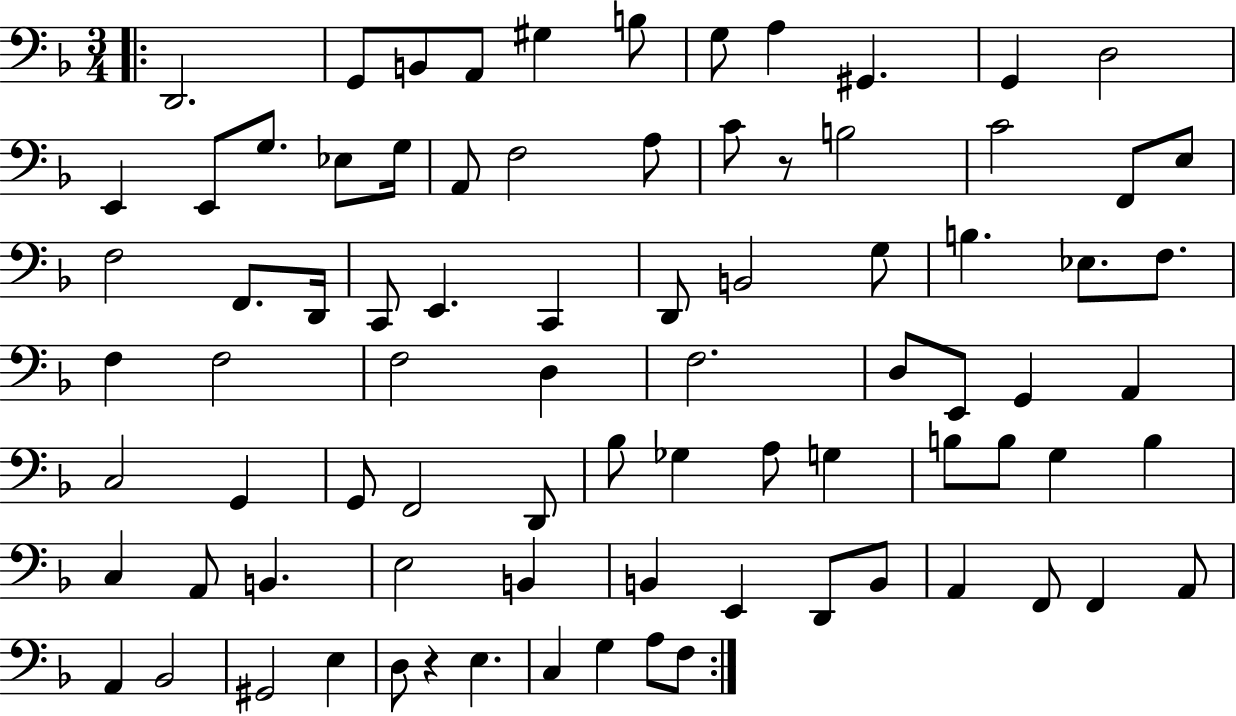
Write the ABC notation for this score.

X:1
T:
M:3/4
L:1/8
K:F clef=bass
|: D,,6 | G,, =B,, A,, ^G,2 =B, | G, A,2 ^G,,3 | G,,2 D,4 |
E,,2 E,, G,3/2 _E, G,/2 | A,, F,4 A, | C z =B,4 | C4 F,, E, |
F,4 F,,3/2 D,,/2 | C,, E,,3 C,,2 | D,, =B,,4 G, | =B,3 _E,3/2 F,3/2 |
F,2 F,4 | F,4 D,2 | F,6 | D, E,, G,,2 A,,2 |
C,4 G,,2 | G,, F,,4 D,, | B, _G,2 A, =G,2 | =B, =B, G,2 =B,2 |
C,2 A,, =B,,3 | E,4 =B,,2 | =B,,2 E,,2 D,, =B,, | A,,2 F,, F,,2 A,, |
A,,2 B,,4 | ^G,,4 E,2 | D, z2 E,3 | C,2 G,2 A, F, :|